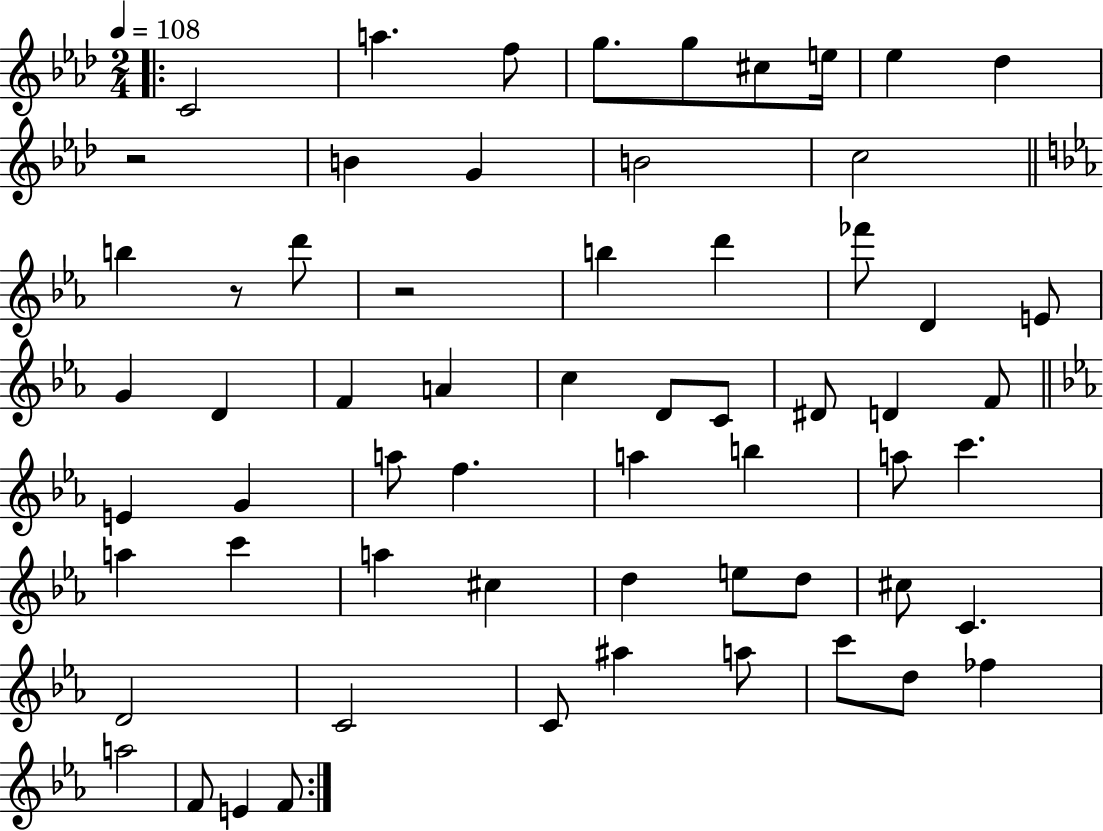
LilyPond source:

{
  \clef treble
  \numericTimeSignature
  \time 2/4
  \key aes \major
  \tempo 4 = 108
  \repeat volta 2 { \bar ".|:" c'2 | a''4. f''8 | g''8. g''8 cis''8 e''16 | ees''4 des''4 | \break r2 | b'4 g'4 | b'2 | c''2 | \break \bar "||" \break \key c \minor b''4 r8 d'''8 | r2 | b''4 d'''4 | fes'''8 d'4 e'8 | \break g'4 d'4 | f'4 a'4 | c''4 d'8 c'8 | dis'8 d'4 f'8 | \break \bar "||" \break \key ees \major e'4 g'4 | a''8 f''4. | a''4 b''4 | a''8 c'''4. | \break a''4 c'''4 | a''4 cis''4 | d''4 e''8 d''8 | cis''8 c'4. | \break d'2 | c'2 | c'8 ais''4 a''8 | c'''8 d''8 fes''4 | \break a''2 | f'8 e'4 f'8 | }
}